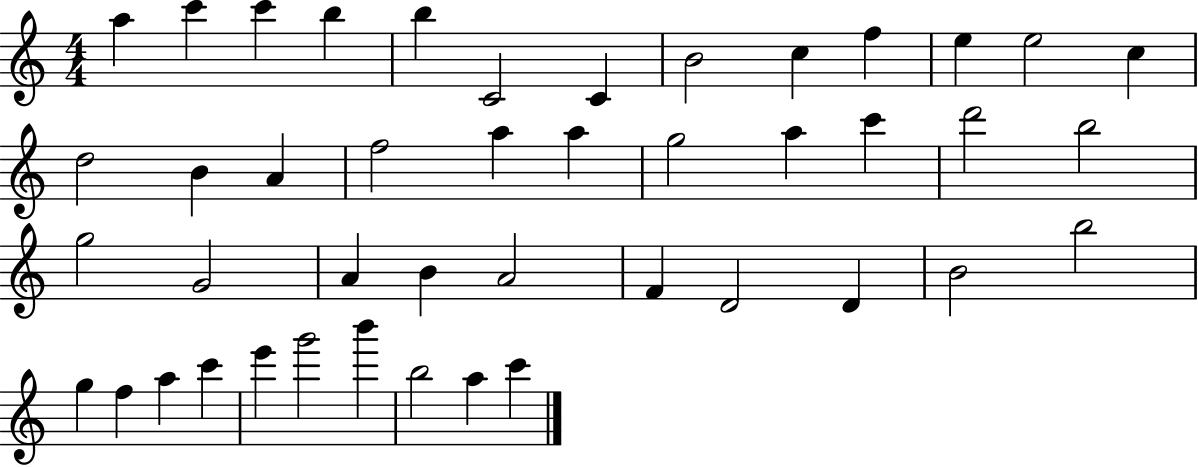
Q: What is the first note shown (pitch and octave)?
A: A5